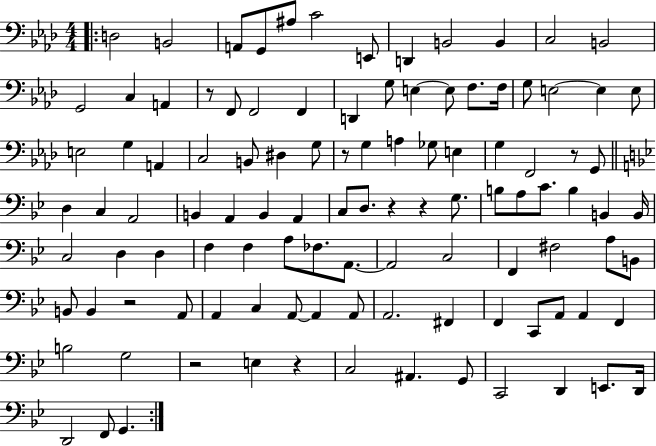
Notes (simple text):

D3/h B2/h A2/e G2/e A#3/e C4/h E2/e D2/q B2/h B2/q C3/h B2/h G2/h C3/q A2/q R/e F2/e F2/h F2/q D2/q G3/e E3/q E3/e F3/e. F3/s G3/e E3/h E3/q E3/e E3/h G3/q A2/q C3/h B2/e D#3/q G3/e R/e G3/q A3/q Gb3/e E3/q G3/q F2/h R/e G2/e D3/q C3/q A2/h B2/q A2/q B2/q A2/q C3/e D3/e. R/q R/q G3/e. B3/e A3/e C4/e. B3/q B2/q B2/s C3/h D3/q D3/q F3/q F3/q A3/e Fb3/e. A2/e. A2/h C3/h F2/q F#3/h A3/e B2/e B2/e B2/q R/h A2/e A2/q C3/q A2/e A2/q A2/e A2/h. F#2/q F2/q C2/e A2/e A2/q F2/q B3/h G3/h R/h E3/q R/q C3/h A#2/q. G2/e C2/h D2/q E2/e. D2/s D2/h F2/e G2/q.